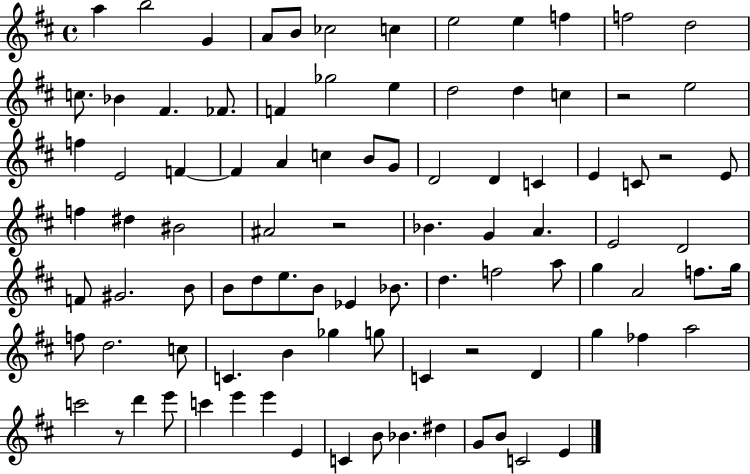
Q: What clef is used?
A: treble